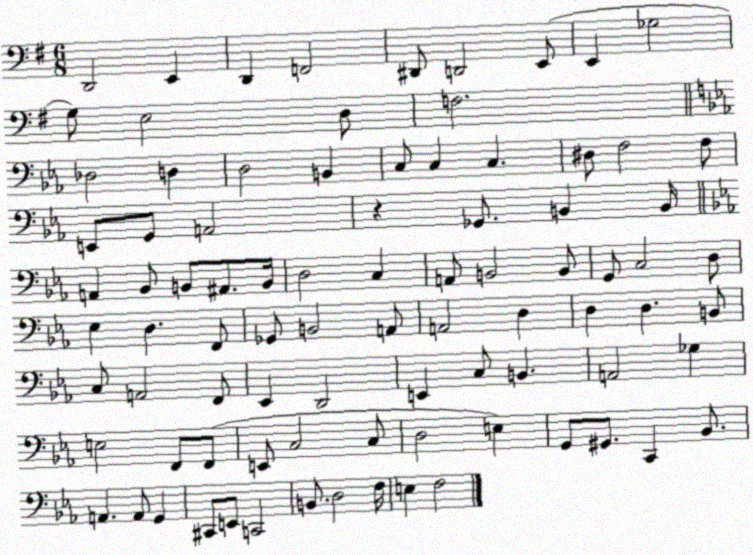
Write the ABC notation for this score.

X:1
T:
M:6/8
L:1/8
K:G clef=bass
D,,4 E,,2 | D,,2 =F,,4 | ^D,, =D,,4 (E,, | E,,2 _G,4 |
G,) E,4 D, | =F,6 ||
K:Eb clef=bass
_D,4 =D,2 | D,4 =B,,2 | C, C,2 C,3 | ^D, F,4 F, |
=E,, G,, =A,,4 | z2 _G,,3/2 =B,,2 =B,,/2 ||
K:Cm clef=bass
=A,,2 B,, =B,, ^A,,3/2 =B,,/2 | D,4 C,2 | =A,, =B,,4 =B,, | G,, C,4 D, |
E,2 D,3 F,, | _G,, =B,,4 =A,, | =A,,4 D,2 | D,2 D,3 =B,, |
C, =A,,4 F,, | E,,2 D,,4 | =E,,2 C, =B,,3 | =A,,4 _G,2 |
=E,4 F,, (F,, | =E,, C,4 C, | D,4 =E,2) | G,, ^G,,3/2 C,,2 B,,3/2 |
=A,,3 =A,, G,,2 | ^C,, =E,, =C,,4 | =B,,3/2 D,4 F,/2 | =E,2 F,4 |]